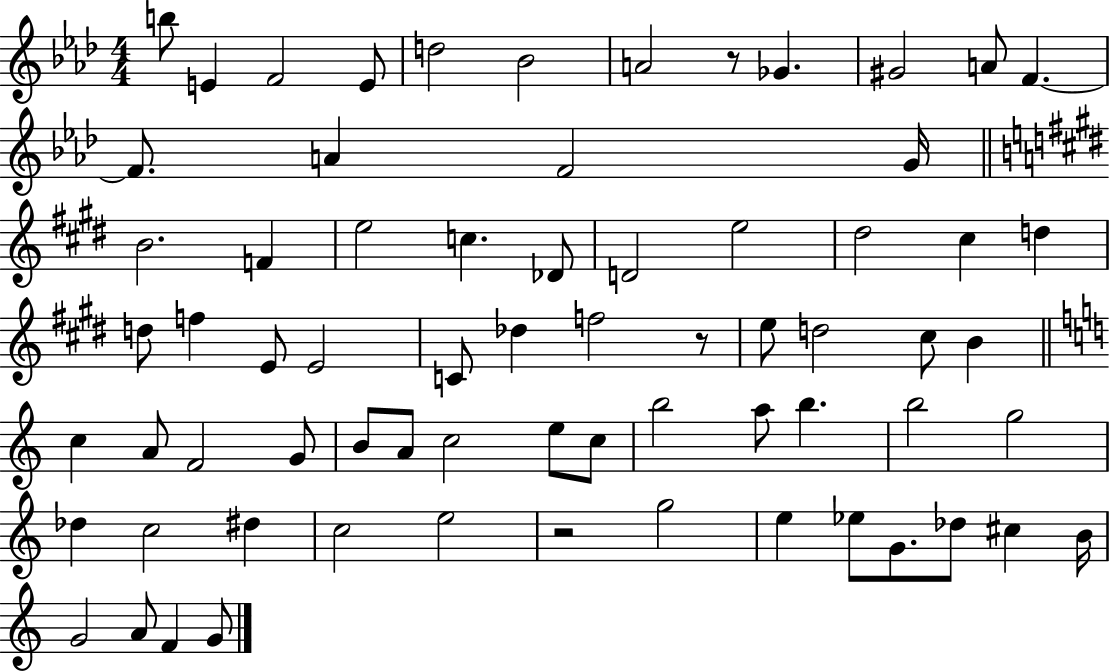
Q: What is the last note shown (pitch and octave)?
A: G4